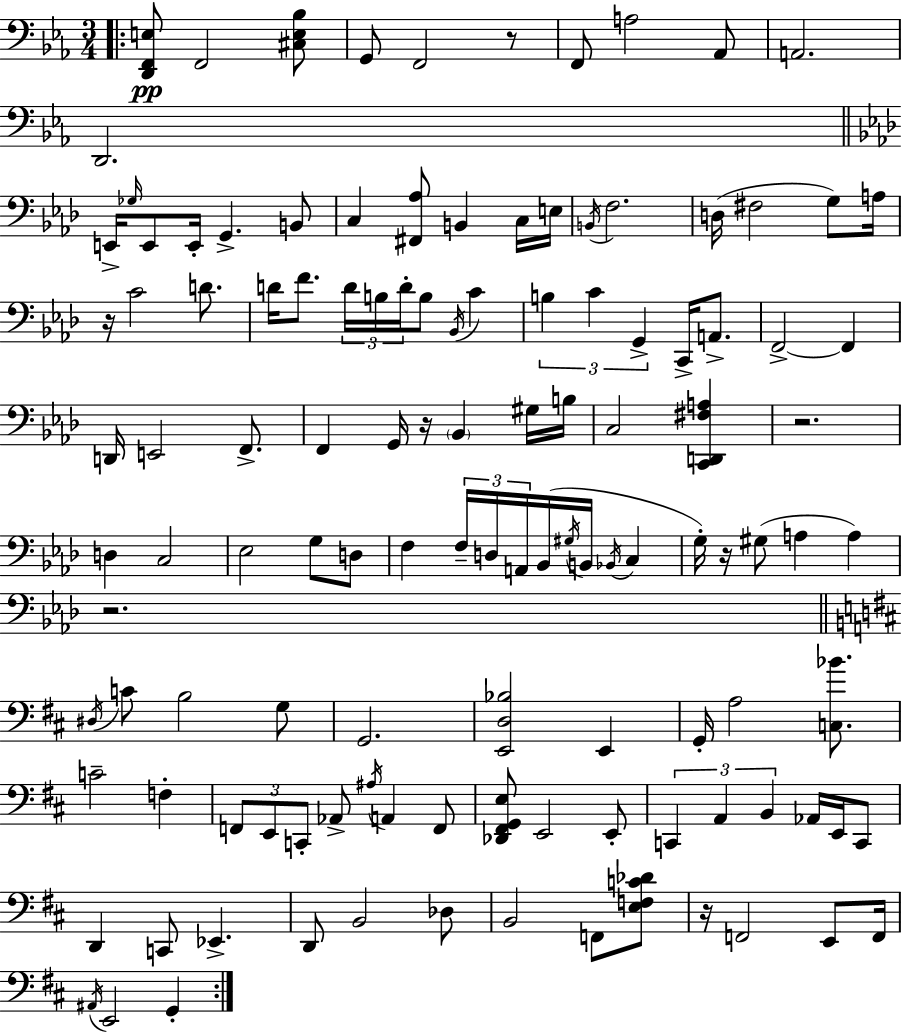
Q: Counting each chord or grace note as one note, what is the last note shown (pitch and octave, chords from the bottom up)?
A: G2